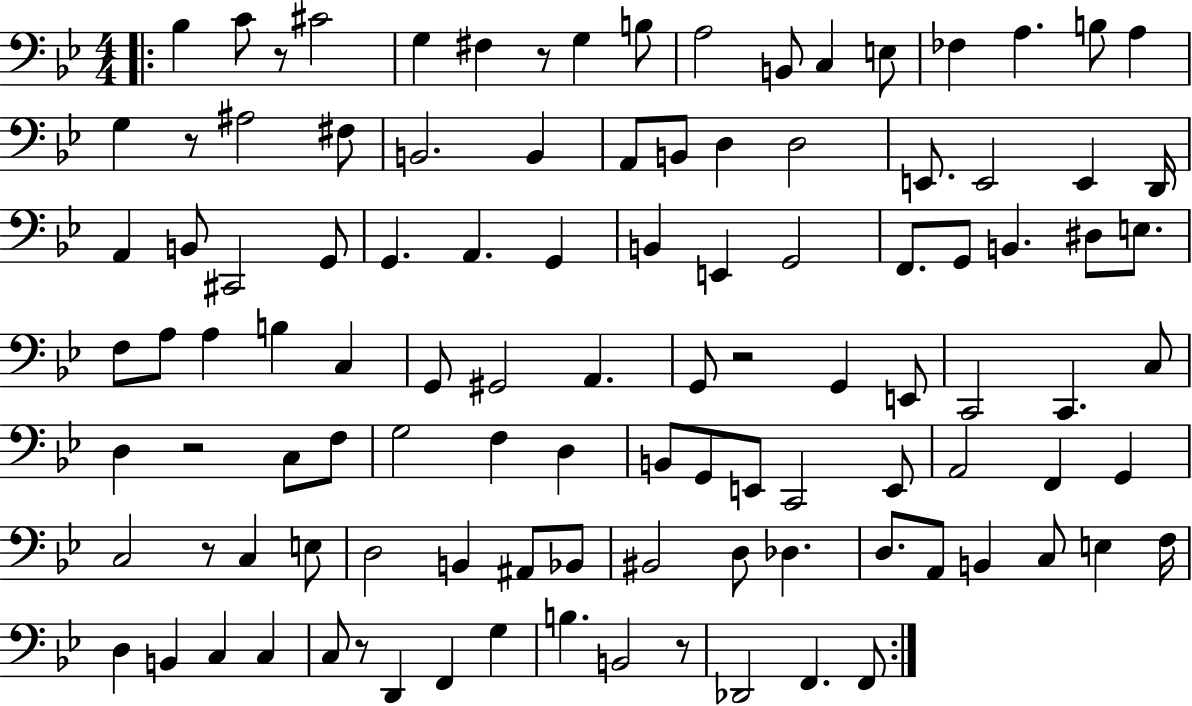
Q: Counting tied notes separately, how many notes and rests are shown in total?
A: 108